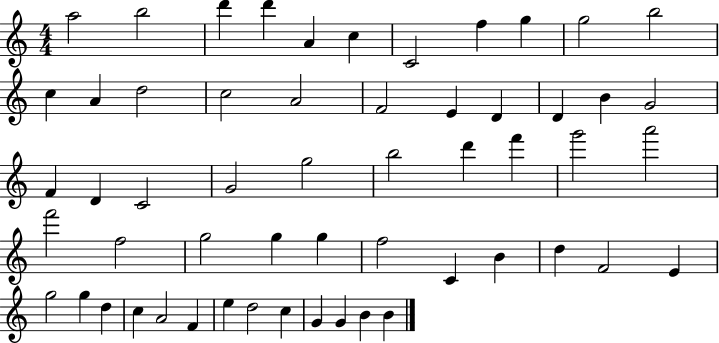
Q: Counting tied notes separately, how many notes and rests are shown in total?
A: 56